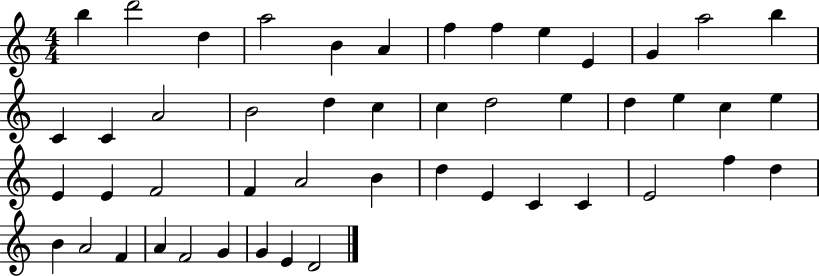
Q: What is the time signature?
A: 4/4